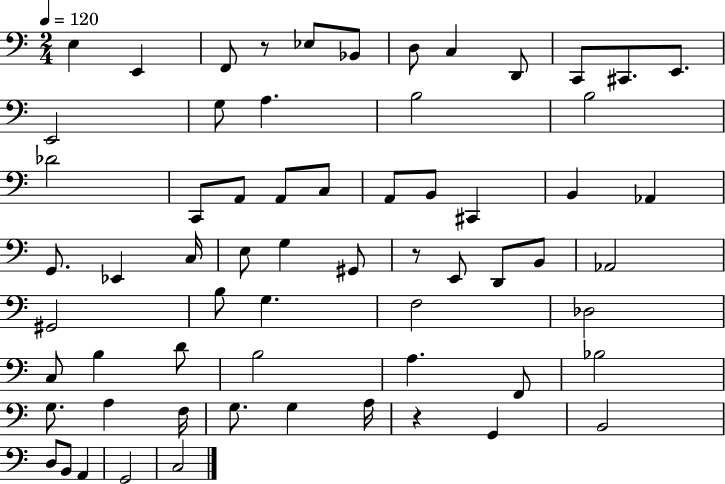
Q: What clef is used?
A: bass